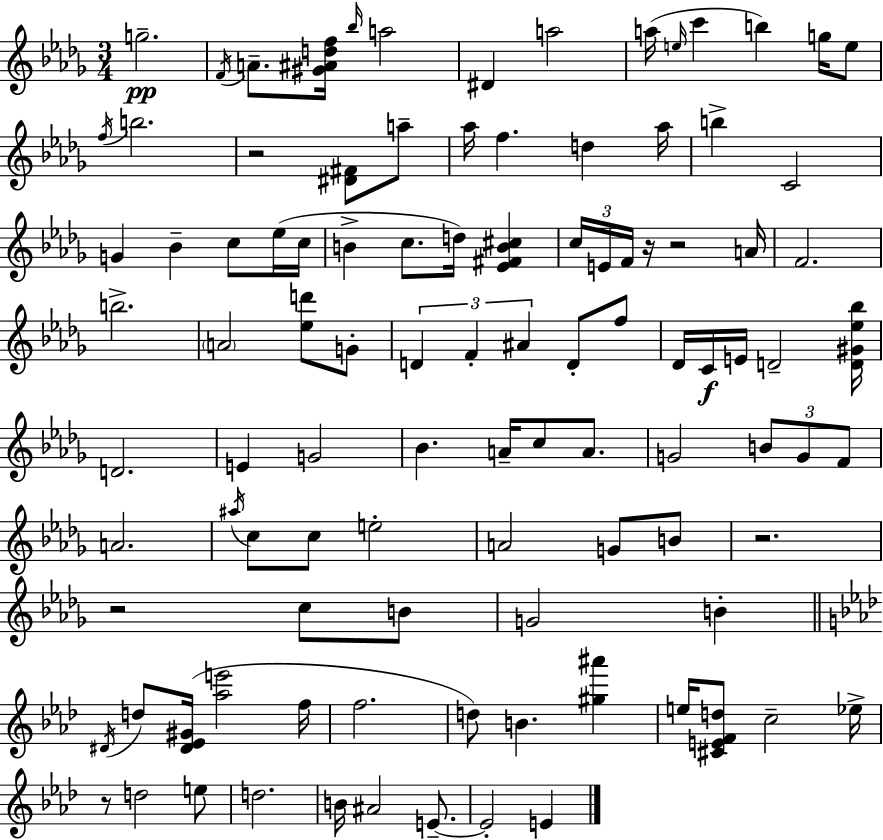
G5/h. {F4/s} A4/e. [G#4,A#4,D5,F5]/s {Bb5/s} A5/h D#4/q A5/h A5/s {E5/s} C6/q B5/q G5/s E5/e {F5/s} B5/h. R/h [D#4,F#4]/e A5/e Ab5/s F5/q. D5/q Ab5/s B5/q C4/h G4/q Bb4/q C5/e Eb5/s C5/s B4/q C5/e. D5/s [Eb4,F#4,B4,C#5]/q 3(C5/s E4/s F4/s) R/s R/h A4/s F4/h. B5/h. A4/h [Eb5,D6]/e G4/e 3(D4/q F4/q A#4/q) D4/e F5/e Db4/s C4/s E4/s D4/h [D4,G#4,Eb5,Bb5]/s D4/h. E4/q G4/h Bb4/q. A4/s C5/e A4/e. G4/h 3(B4/e G4/e F4/e) A4/h. {A#5/s} C5/e C5/e E5/h A4/h G4/e B4/e R/h. R/h C5/e B4/e G4/h B4/q {D#4/s} D5/e [D#4,Eb4,G#4]/s [Ab5,E6]/h F5/s F5/h. D5/e B4/q. [G#5,A#6]/q E5/s [C#4,E4,F4,D5]/e C5/h Eb5/s R/e D5/h E5/e D5/h. B4/s A#4/h E4/e. E4/h E4/q